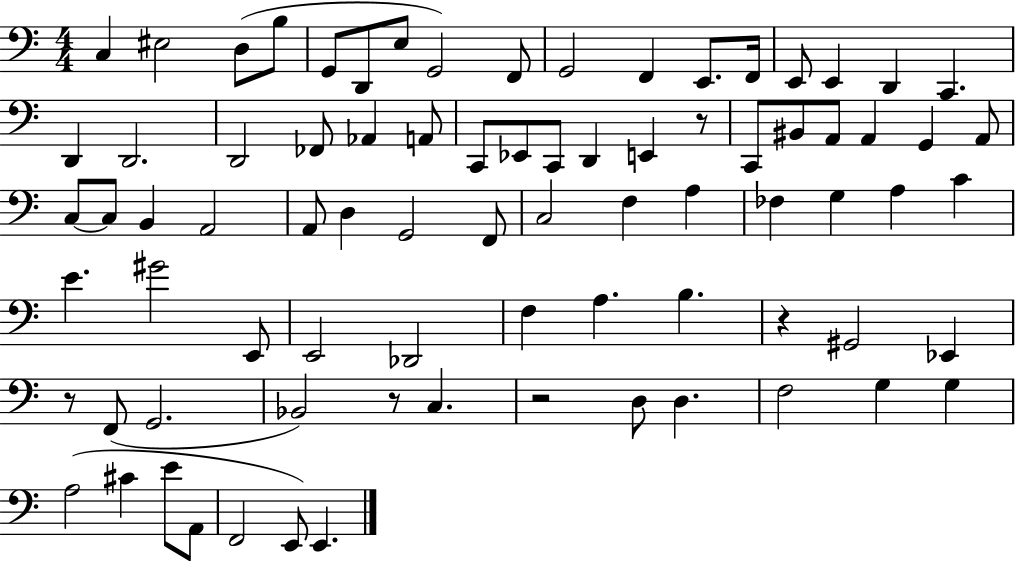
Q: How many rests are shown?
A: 5